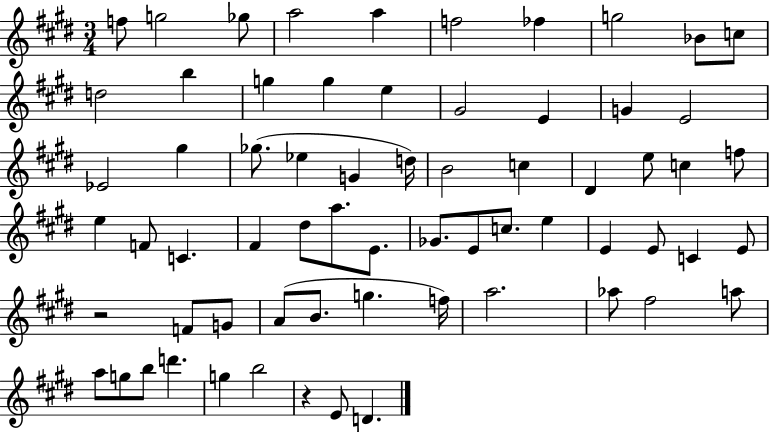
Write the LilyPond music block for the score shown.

{
  \clef treble
  \numericTimeSignature
  \time 3/4
  \key e \major
  f''8 g''2 ges''8 | a''2 a''4 | f''2 fes''4 | g''2 bes'8 c''8 | \break d''2 b''4 | g''4 g''4 e''4 | gis'2 e'4 | g'4 e'2 | \break ees'2 gis''4 | ges''8.( ees''4 g'4 d''16) | b'2 c''4 | dis'4 e''8 c''4 f''8 | \break e''4 f'8 c'4. | fis'4 dis''8 a''8. e'8. | ges'8. e'8 c''8. e''4 | e'4 e'8 c'4 e'8 | \break r2 f'8 g'8 | a'8( b'8. g''4. f''16) | a''2. | aes''8 fis''2 a''8 | \break a''8 g''8 b''8 d'''4. | g''4 b''2 | r4 e'8 d'4. | \bar "|."
}